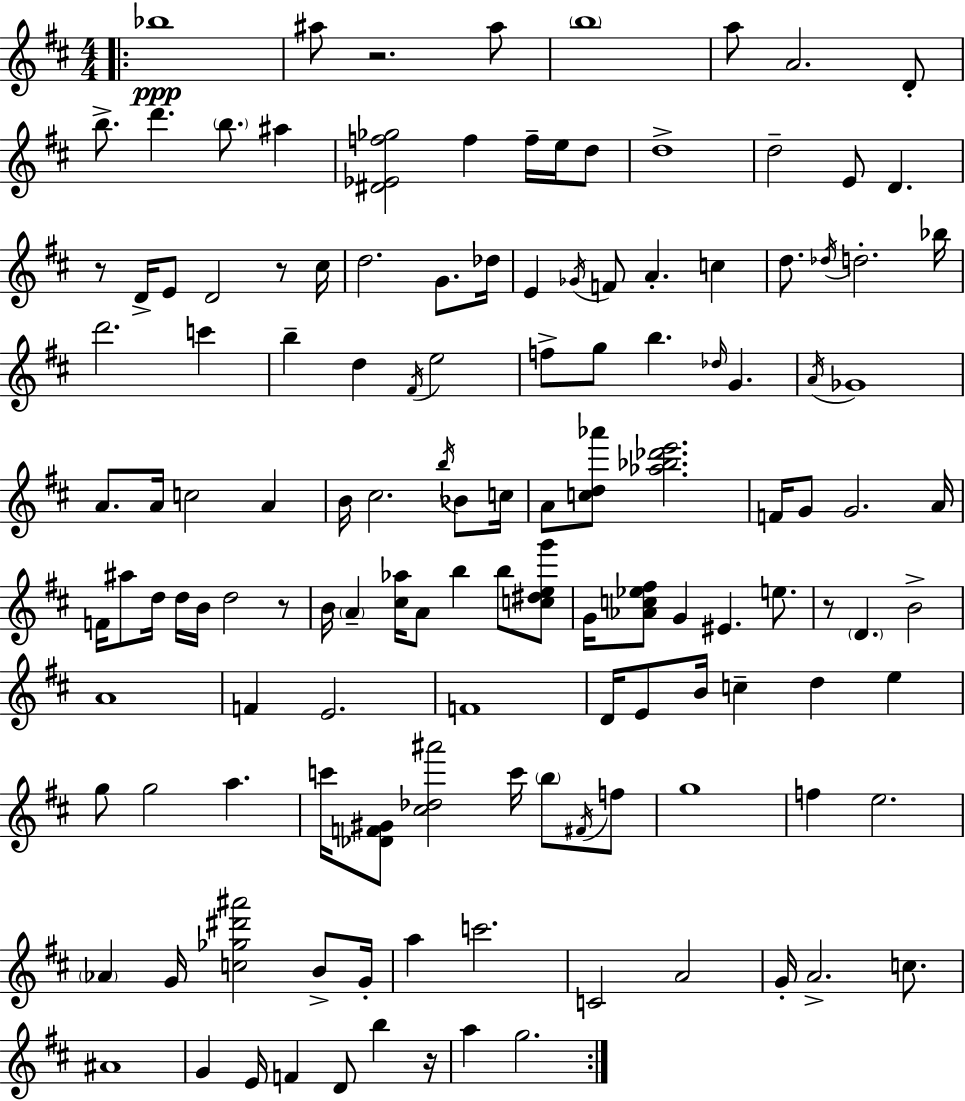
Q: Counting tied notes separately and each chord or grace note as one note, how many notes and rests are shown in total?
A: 134